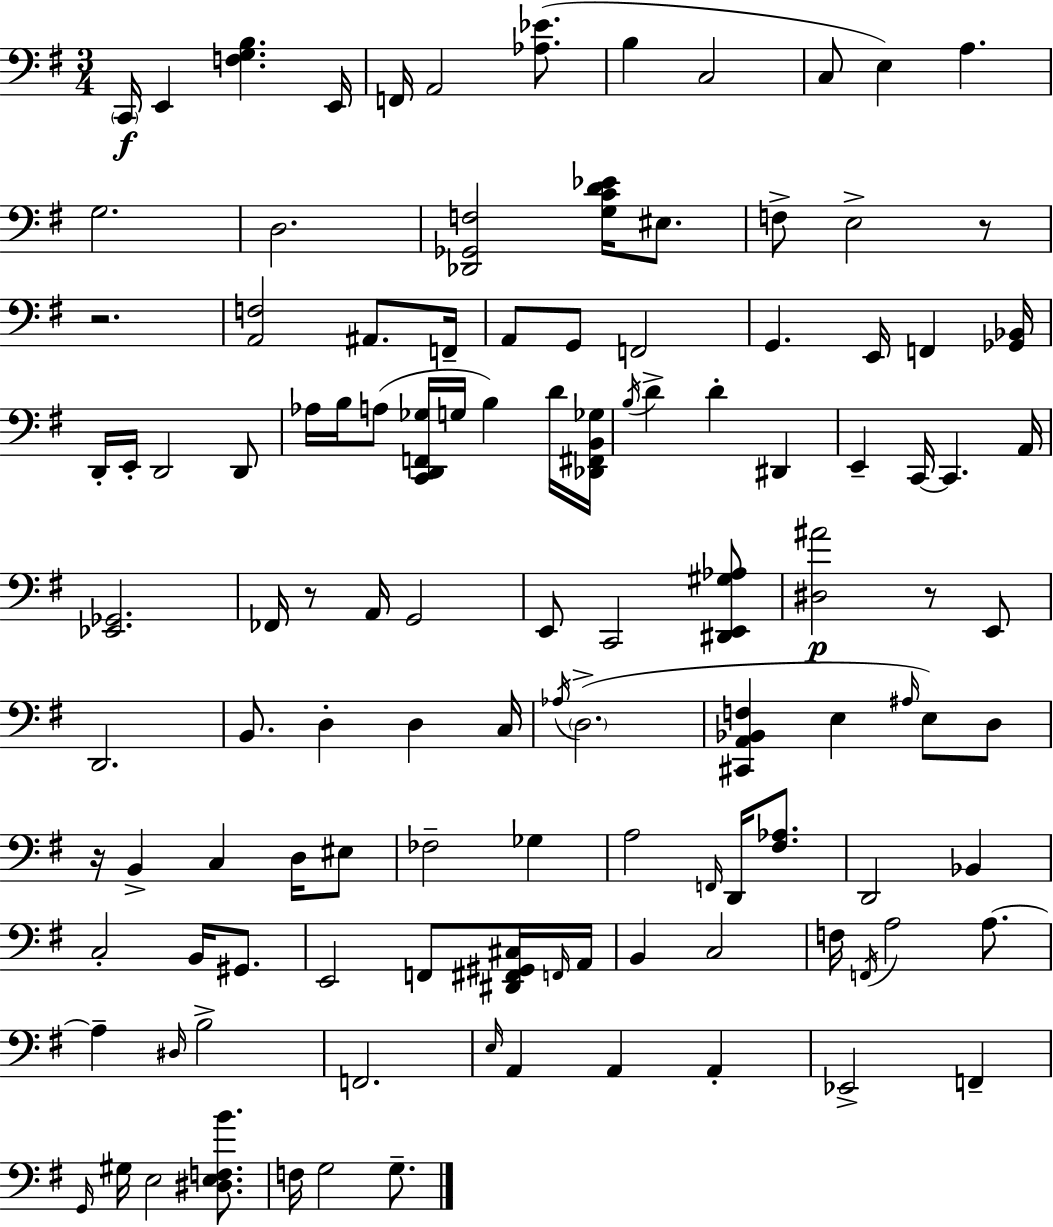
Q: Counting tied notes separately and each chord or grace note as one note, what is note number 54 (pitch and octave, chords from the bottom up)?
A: E2